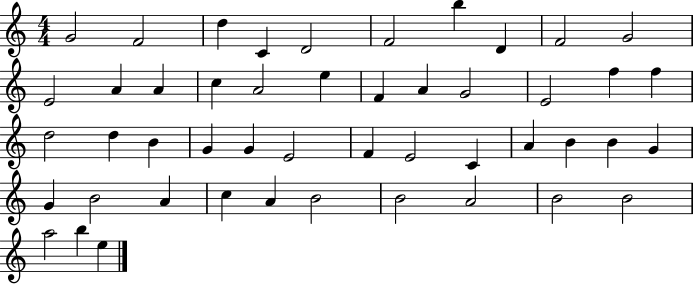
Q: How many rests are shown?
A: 0